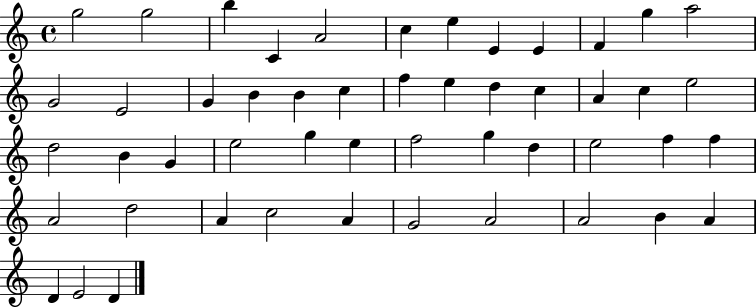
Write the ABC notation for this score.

X:1
T:
M:C
L:1/8
K:C
g4 g4 | b2 C2 A4 | c2 e2 E2 E2 | F2 g2 a4 |
G4 E4 | G2 B2 B2 c2 | f2 e2 d2 c2 | A2 c2 e4 |
d4 B2 G2 | e4 g2 e2 | f4 g2 d2 | e4 f2 f2 |
A4 d4 | A2 c4 A2 | G4 A4 | A4 B2 A2 |
D2 E4 D2 |]